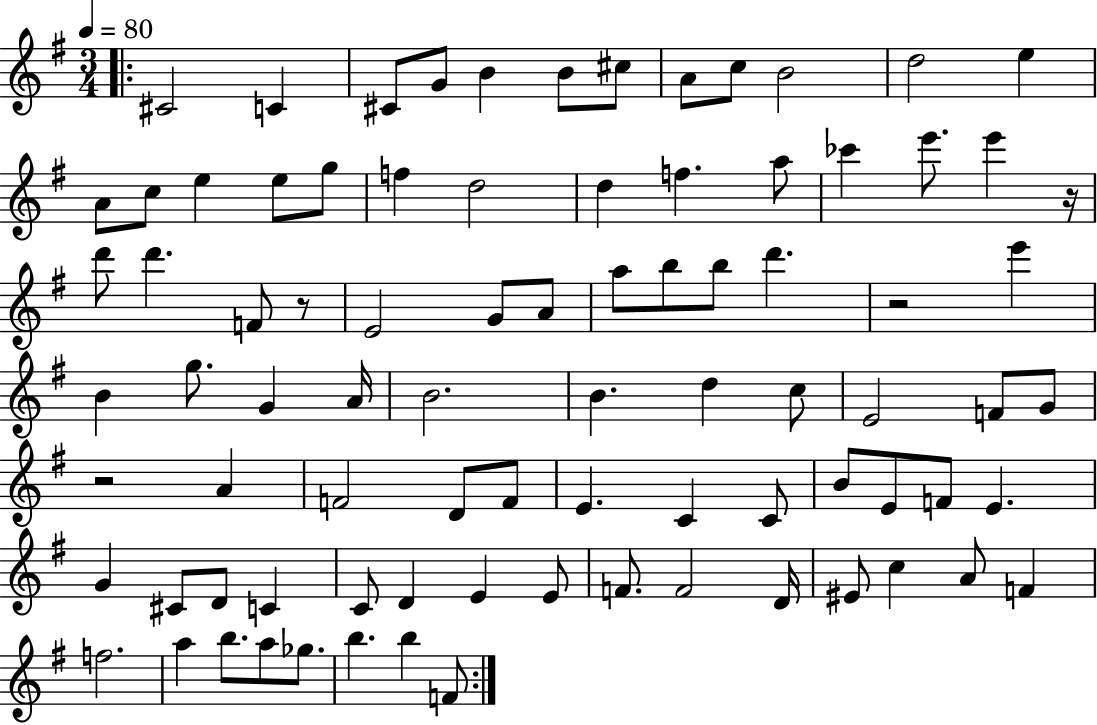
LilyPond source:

{
  \clef treble
  \numericTimeSignature
  \time 3/4
  \key g \major
  \tempo 4 = 80
  \repeat volta 2 { \bar ".|:" cis'2 c'4 | cis'8 g'8 b'4 b'8 cis''8 | a'8 c''8 b'2 | d''2 e''4 | \break a'8 c''8 e''4 e''8 g''8 | f''4 d''2 | d''4 f''4. a''8 | ces'''4 e'''8. e'''4 r16 | \break d'''8 d'''4. f'8 r8 | e'2 g'8 a'8 | a''8 b''8 b''8 d'''4. | r2 e'''4 | \break b'4 g''8. g'4 a'16 | b'2. | b'4. d''4 c''8 | e'2 f'8 g'8 | \break r2 a'4 | f'2 d'8 f'8 | e'4. c'4 c'8 | b'8 e'8 f'8 e'4. | \break g'4 cis'8 d'8 c'4 | c'8 d'4 e'4 e'8 | f'8. f'2 d'16 | eis'8 c''4 a'8 f'4 | \break f''2. | a''4 b''8. a''8 ges''8. | b''4. b''4 f'8 | }
}